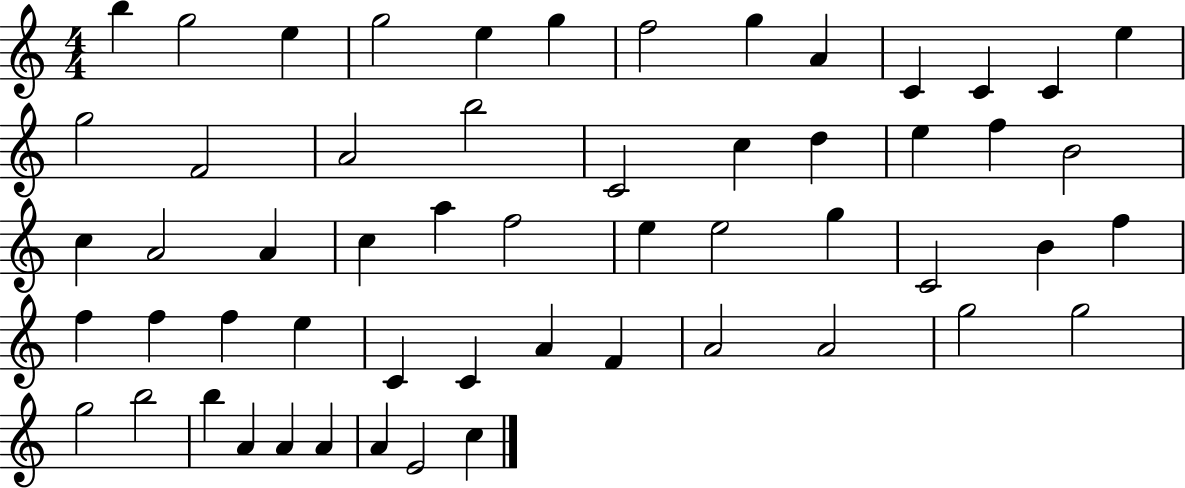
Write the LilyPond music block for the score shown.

{
  \clef treble
  \numericTimeSignature
  \time 4/4
  \key c \major
  b''4 g''2 e''4 | g''2 e''4 g''4 | f''2 g''4 a'4 | c'4 c'4 c'4 e''4 | \break g''2 f'2 | a'2 b''2 | c'2 c''4 d''4 | e''4 f''4 b'2 | \break c''4 a'2 a'4 | c''4 a''4 f''2 | e''4 e''2 g''4 | c'2 b'4 f''4 | \break f''4 f''4 f''4 e''4 | c'4 c'4 a'4 f'4 | a'2 a'2 | g''2 g''2 | \break g''2 b''2 | b''4 a'4 a'4 a'4 | a'4 e'2 c''4 | \bar "|."
}